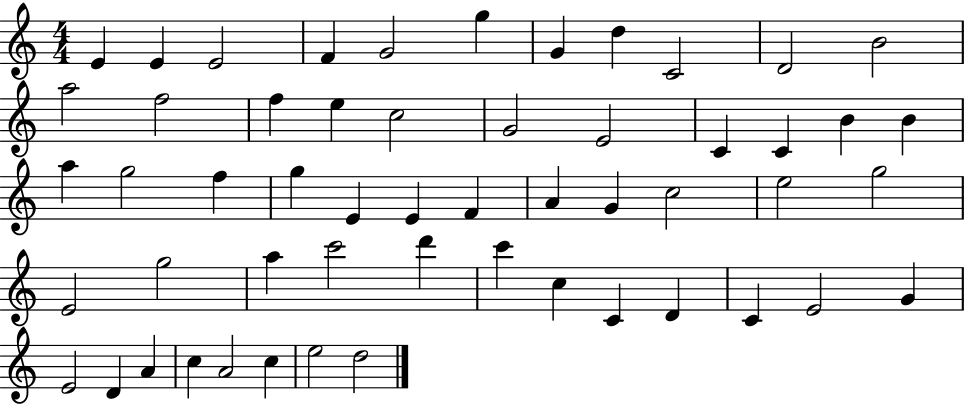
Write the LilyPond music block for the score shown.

{
  \clef treble
  \numericTimeSignature
  \time 4/4
  \key c \major
  e'4 e'4 e'2 | f'4 g'2 g''4 | g'4 d''4 c'2 | d'2 b'2 | \break a''2 f''2 | f''4 e''4 c''2 | g'2 e'2 | c'4 c'4 b'4 b'4 | \break a''4 g''2 f''4 | g''4 e'4 e'4 f'4 | a'4 g'4 c''2 | e''2 g''2 | \break e'2 g''2 | a''4 c'''2 d'''4 | c'''4 c''4 c'4 d'4 | c'4 e'2 g'4 | \break e'2 d'4 a'4 | c''4 a'2 c''4 | e''2 d''2 | \bar "|."
}